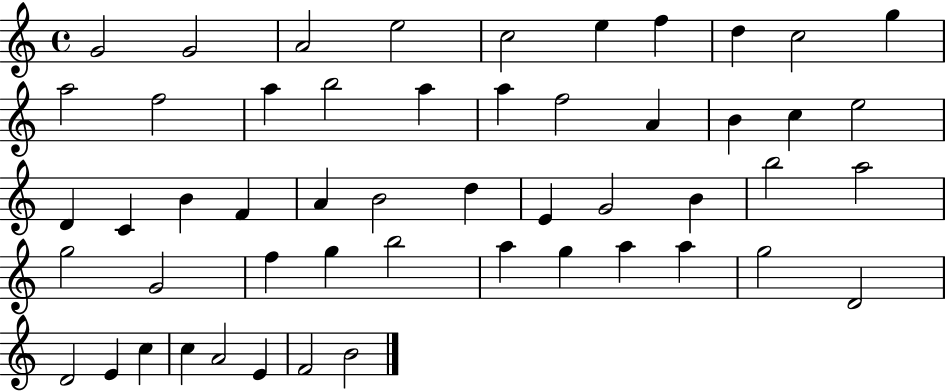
{
  \clef treble
  \time 4/4
  \defaultTimeSignature
  \key c \major
  g'2 g'2 | a'2 e''2 | c''2 e''4 f''4 | d''4 c''2 g''4 | \break a''2 f''2 | a''4 b''2 a''4 | a''4 f''2 a'4 | b'4 c''4 e''2 | \break d'4 c'4 b'4 f'4 | a'4 b'2 d''4 | e'4 g'2 b'4 | b''2 a''2 | \break g''2 g'2 | f''4 g''4 b''2 | a''4 g''4 a''4 a''4 | g''2 d'2 | \break d'2 e'4 c''4 | c''4 a'2 e'4 | f'2 b'2 | \bar "|."
}